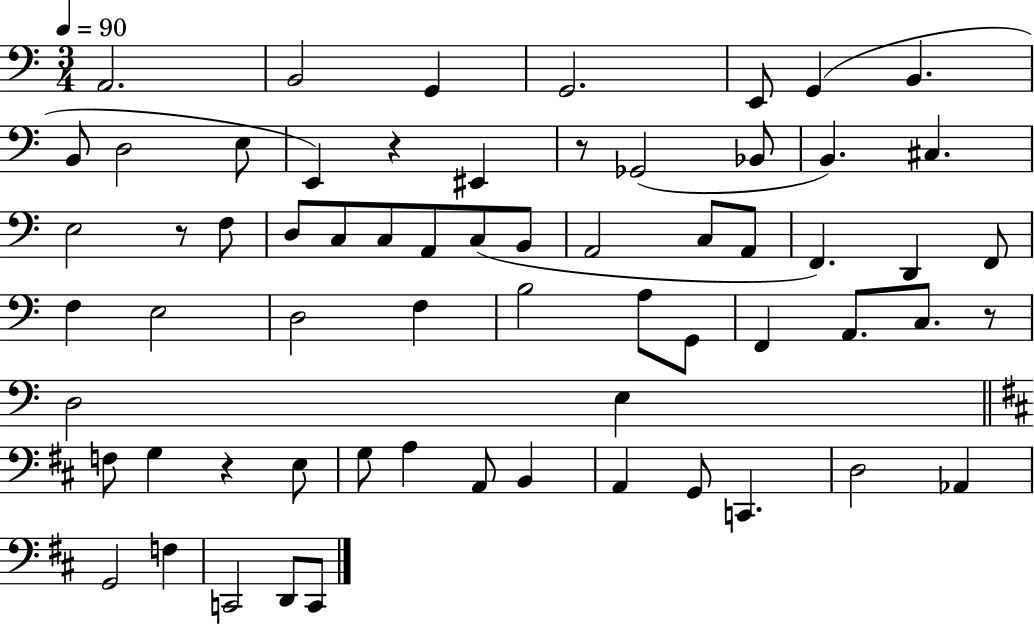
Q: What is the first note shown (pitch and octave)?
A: A2